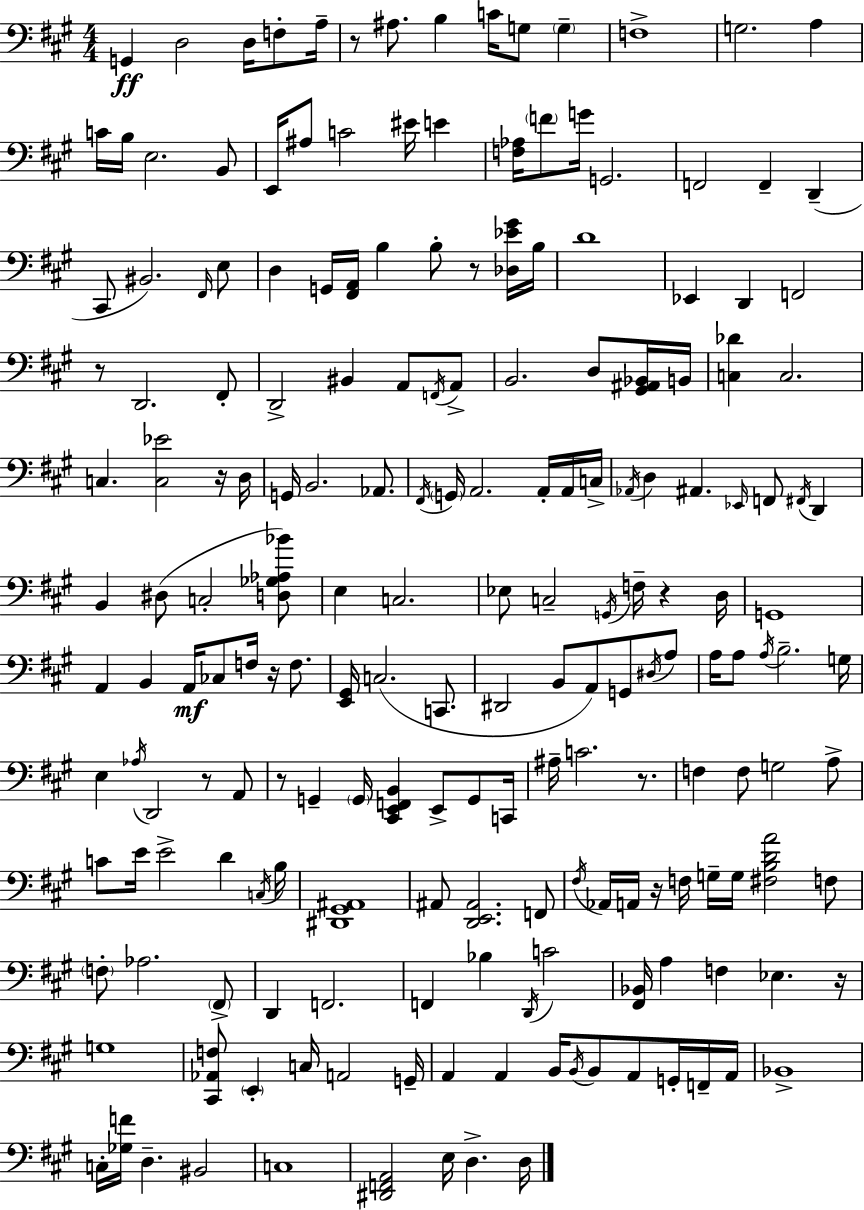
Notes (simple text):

G2/q D3/h D3/s F3/e A3/s R/e A#3/e. B3/q C4/s G3/e G3/q F3/w G3/h. A3/q C4/s B3/s E3/h. B2/e E2/s A#3/e C4/h E#4/s E4/q [F3,Ab3]/s F4/e G4/s G2/h. F2/h F2/q D2/q C#2/e B#2/h. {F#2/s} E3/e D3/q G2/s [F#2,A2]/s B3/q B3/e R/e [Db3,Eb4,G#4]/s B3/s D4/w Eb2/q D2/q F2/h R/e D2/h. F#2/e D2/h B#2/q A2/e {F2/s} A2/e B2/h. D3/e [G#2,A#2,Bb2]/s B2/s [C3,Db4]/q C3/h. C3/q. [C3,Eb4]/h R/s D3/s G2/s B2/h. Ab2/e. {F#2/s} G2/s A2/h. A2/s A2/s C3/s {Ab2/s} D3/q A#2/q. {Eb2/s} F2/e {F#2/s} D2/q B2/q D#3/e C3/h [D3,Gb3,Ab3,Bb4]/e E3/q C3/h. Eb3/e C3/h {G2/s} F3/s R/q D3/s G2/w A2/q B2/q A2/s Cb3/e F3/s R/s F3/e. [E2,G#2]/s C3/h. C2/e. D#2/h B2/e A2/e G2/e {D#3/s} A3/e A3/s A3/e {A3/s} B3/h. G3/s E3/q {Ab3/s} D2/h R/e A2/e R/e G2/q G2/s [C#2,E2,F2,B2]/q E2/e G2/e C2/s A#3/s C4/h. R/e. F3/q F3/e G3/h A3/e C4/e E4/s E4/h D4/q {C3/s} B3/s [D#2,G#2,A#2]/w A#2/e [D2,E2,A#2]/h. F2/e {F#3/s} Ab2/s A2/s R/s F3/s G3/s G3/s [F#3,B3,D4,A4]/h F3/e F3/e Ab3/h. F#2/e D2/q F2/h. F2/q Bb3/q {D2/s} C4/h [F#2,Bb2]/s A3/q F3/q Eb3/q. R/s G3/w [C#2,Ab2,F3]/e E2/q C3/s A2/h G2/s A2/q A2/q B2/s {B2/s} B2/e A2/e G2/s F2/s A2/s Bb2/w C3/s [Gb3,F4]/s D3/q. B#2/h C3/w [D#2,F2,A2]/h E3/s D3/q. D3/s